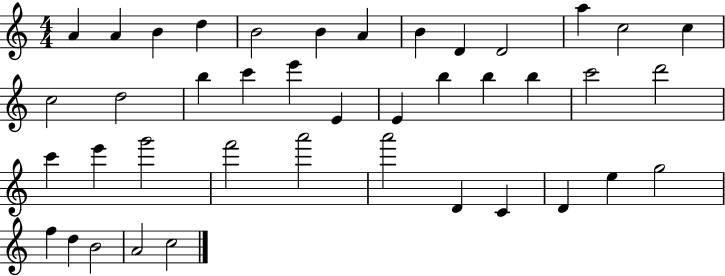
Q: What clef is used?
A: treble